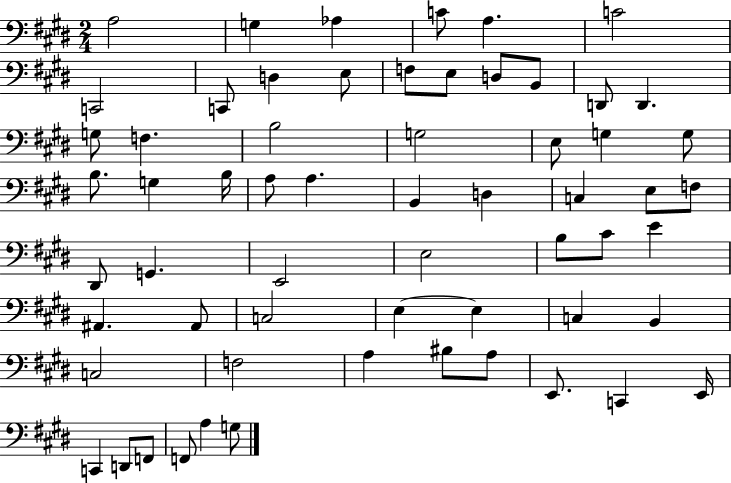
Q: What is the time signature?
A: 2/4